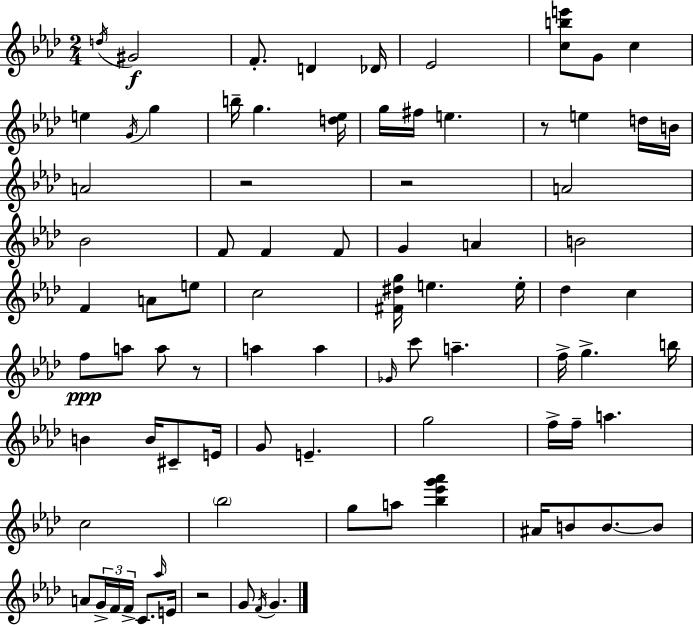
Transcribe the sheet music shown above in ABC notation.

X:1
T:
M:2/4
L:1/8
K:Fm
{/=d/2} !f!^G4 | .F3/2 =D2 _D/2 | E4 | [c=b=e'] G c2 |
=e2 {/G/2} g2 | !tenuto!=b/2 g3 [=de]/2 | g/2 ^f/2 =e3 | z =e2 =d/2 =B/2 |
=A4 | z4 | z4 | =A4 |
B4 | F F2 F | G2 =A2 | =B4 |
F2 =A =e | c4 | [^F^dg]/2 =e3 .=e/2 | d2 c2 |
!ppp!f =a =a z | =a2 =a2 | {_G/2} c' !tenuto!=a3 | !accent!f/2 !accent!g3 =b/2 |
=B2 =B/2 !tenuto!^C =E/2 | G !tenuto!=E3 | g4 | !accent!f/2 !tenuto!f/2 =a3 |
c4 | b4 | g =a [be'g'_a']2 | ^A/2 =B =B3/2- =B |
=A (3!accent!G/2 F/2 !accent!F/2 C3/2 {_a/2} =E/2 | z4 | G {/F/2} G3 |]